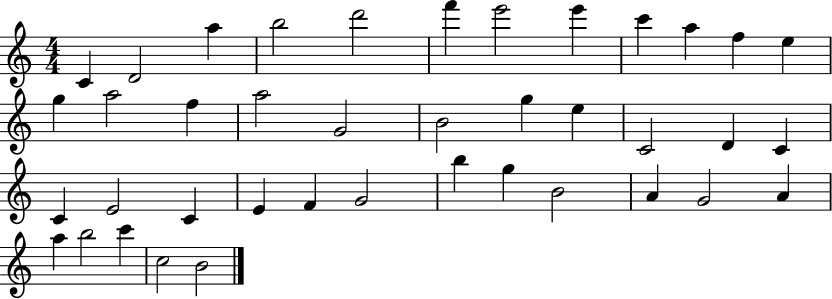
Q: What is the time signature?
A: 4/4